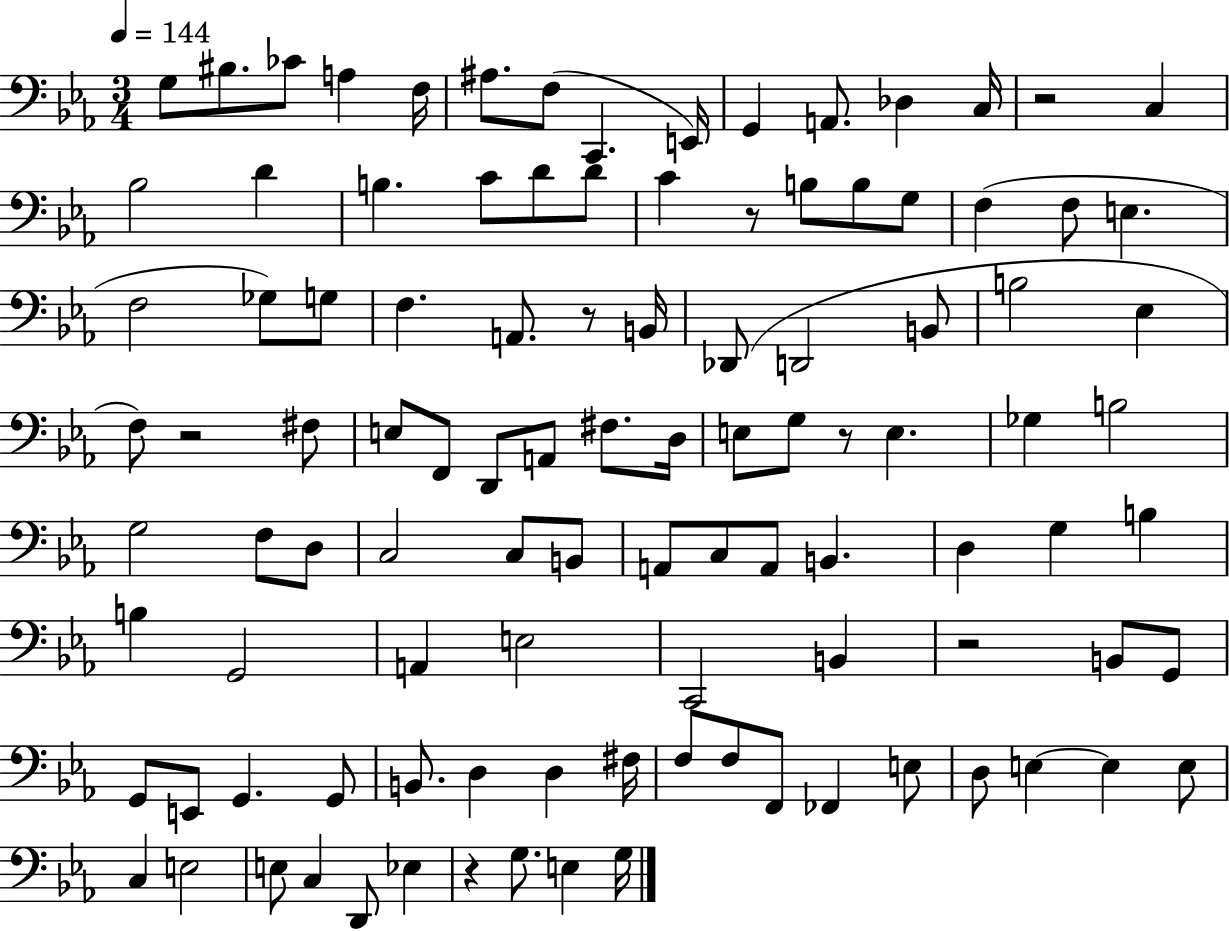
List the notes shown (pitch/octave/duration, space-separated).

G3/e B#3/e. Cb4/e A3/q F3/s A#3/e. F3/e C2/q. E2/s G2/q A2/e. Db3/q C3/s R/h C3/q Bb3/h D4/q B3/q. C4/e D4/e D4/e C4/q R/e B3/e B3/e G3/e F3/q F3/e E3/q. F3/h Gb3/e G3/e F3/q. A2/e. R/e B2/s Db2/e D2/h B2/e B3/h Eb3/q F3/e R/h F#3/e E3/e F2/e D2/e A2/e F#3/e. D3/s E3/e G3/e R/e E3/q. Gb3/q B3/h G3/h F3/e D3/e C3/h C3/e B2/e A2/e C3/e A2/e B2/q. D3/q G3/q B3/q B3/q G2/h A2/q E3/h C2/h B2/q R/h B2/e G2/e G2/e E2/e G2/q. G2/e B2/e. D3/q D3/q F#3/s F3/e F3/e F2/e Fb2/q E3/e D3/e E3/q E3/q E3/e C3/q E3/h E3/e C3/q D2/e Eb3/q R/q G3/e. E3/q G3/s